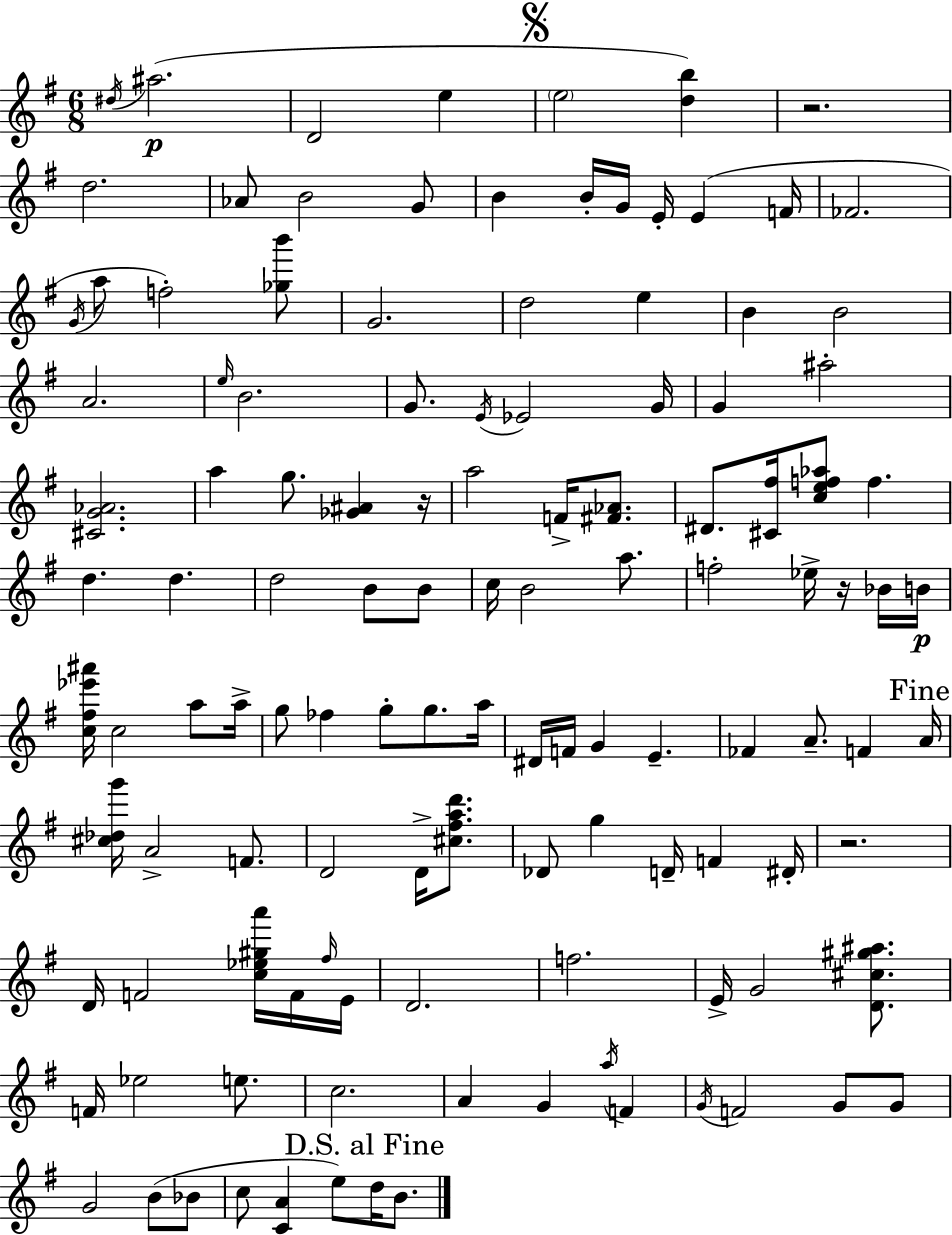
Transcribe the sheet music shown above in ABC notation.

X:1
T:
M:6/8
L:1/8
K:Em
{/^d/2} (!p!^a6 | D4 e2 !segno!| e4 [db]2) | z6 |
d6 | _A B4 G | B2 .B/2 G/2 .E/2 (E2 =F/2 | _F6 |
{/G/2} a .=f4) [_gb'] | G6 | d4 e2 | B2 B4 |
A6 | {e/2} B6 | G3/2 {/E/2} _E4 G/2 | G2 .^a4 |
[^CG_A]6 | a2 g3/2 [_G^A]2 z/2 | a4 !accent!=F/2 [^F_A]3/2 | ^D3/2 [^Cf]/2 [=ce=f_a] =f3 |
d3 d3 | d4 B B | c/2 B4 a3/2 | .=f4 !accent!_e/2 z/2 _B/2 !p!=B/2 |
[cf_e'^a']/2 c4 =a !accent!=a/2 | g _f2 .g g3/2 a/2 | ^D/2 =F/2 G2 !tenuto!E3 | _F2 !tenuto!A3/2 =F2 A/2 "^Fine"|
[^c_dg']/2 !accent!A4 =F3/2 | D4 !accent!D/2 [^cfad']3/2 | _D g2 !tenuto!=D/2 =F2 .^D/2 | z6 |
D/2 =F4 [c_e^ga']/2 =F/2 {^f/2} =E/2 | D6 | =f6 | !accent!E/2 G4 [D^c^g^a]3/2 |
=F/2 _e4 =e3/2 | c6 | A2 G2 {/a/2} =F2 | {/G/2} =F4 G G |
G4 (B _B | c [CA]2 e) d/2 B3/2 "^D.S. al Fine"|]